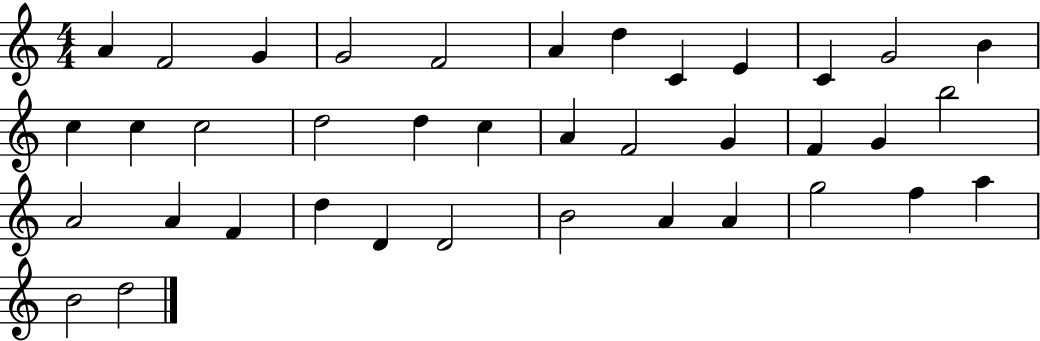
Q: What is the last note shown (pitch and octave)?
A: D5